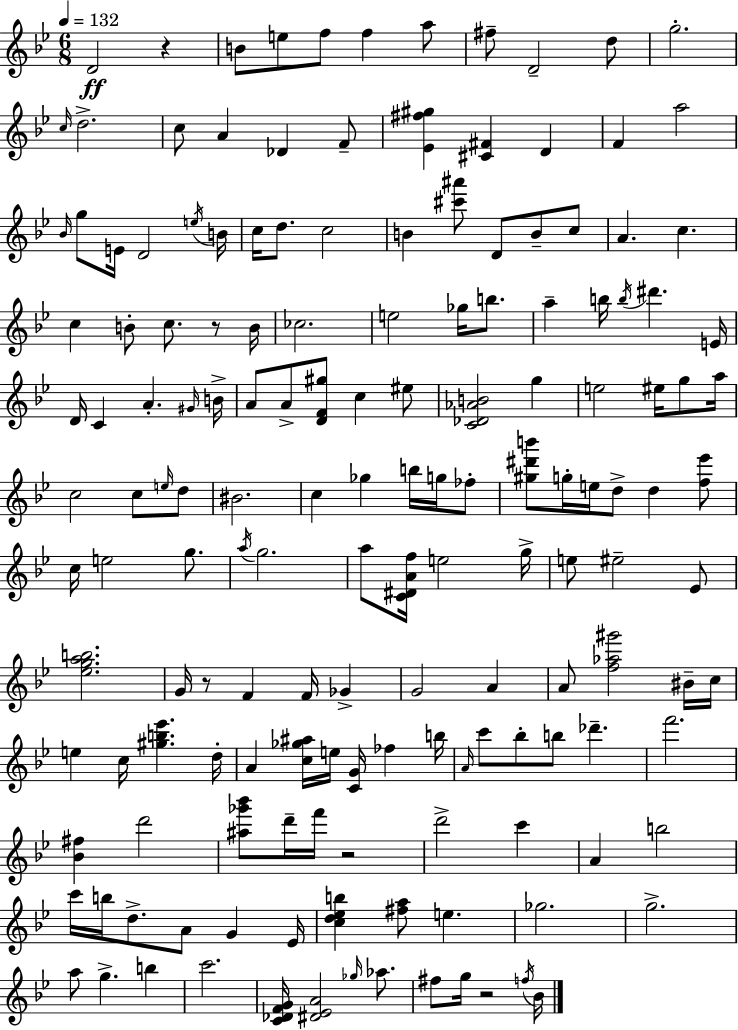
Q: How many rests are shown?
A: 5